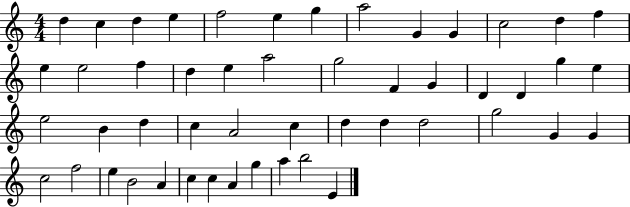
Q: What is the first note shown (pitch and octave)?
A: D5